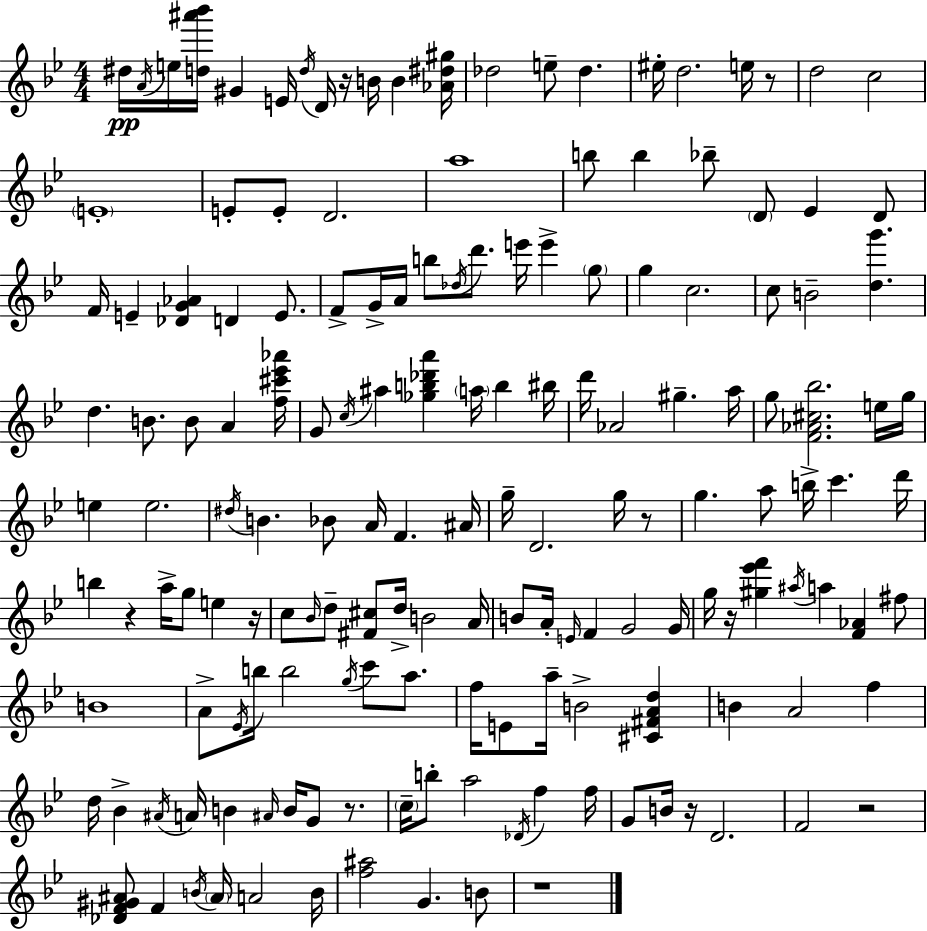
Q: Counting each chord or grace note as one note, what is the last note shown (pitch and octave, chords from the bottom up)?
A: B4